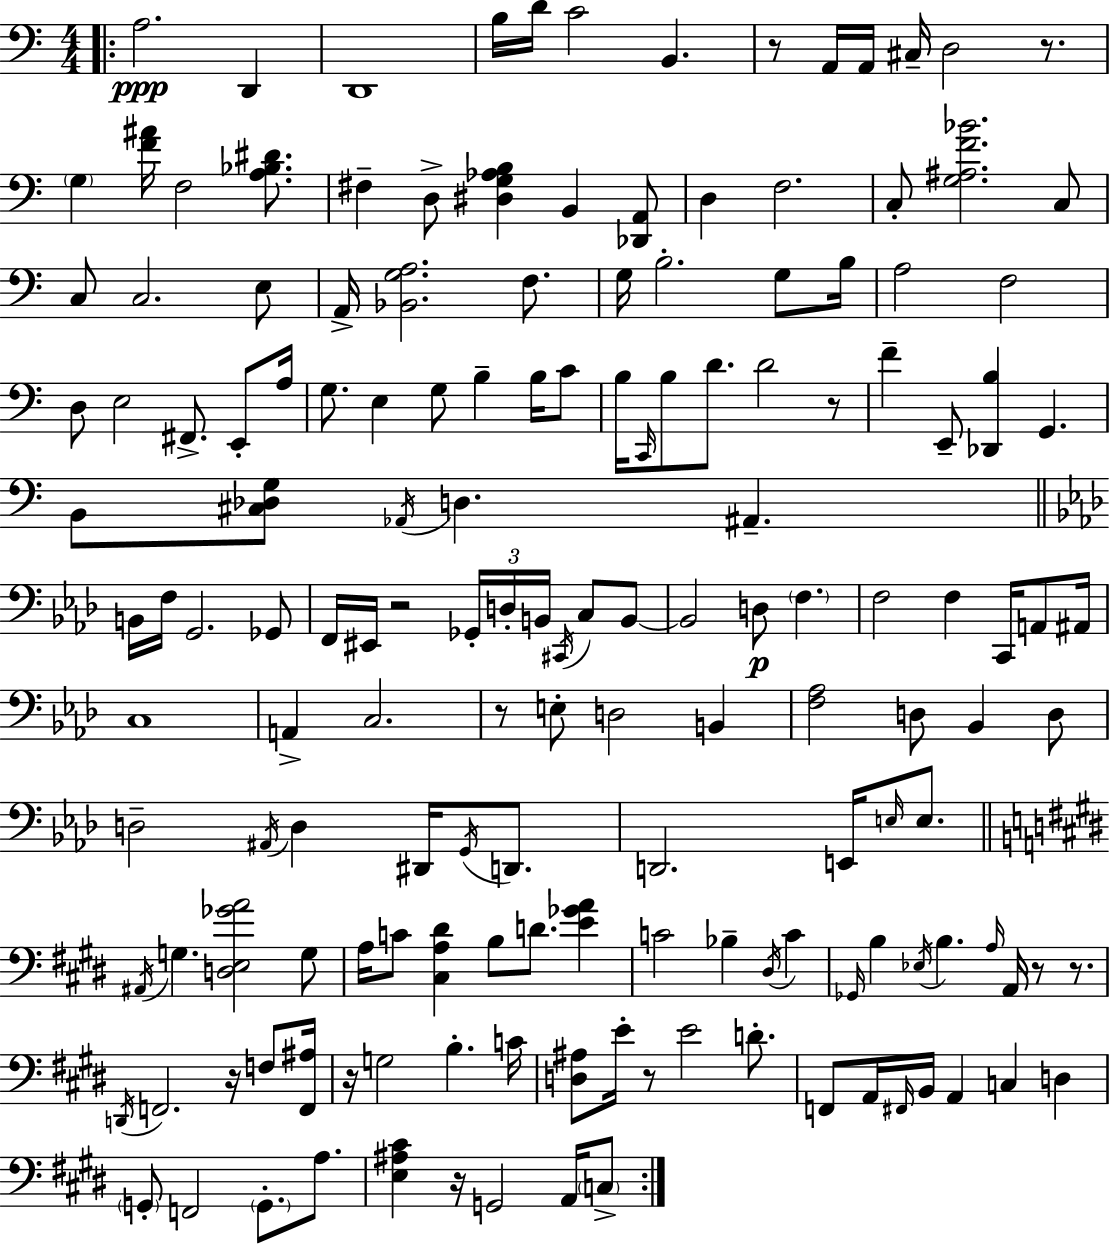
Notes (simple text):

A3/h. D2/q D2/w B3/s D4/s C4/h B2/q. R/e A2/s A2/s C#3/s D3/h R/e. G3/q [F4,A#4]/s F3/h [A3,Bb3,D#4]/e. F#3/q D3/e [D#3,G3,Ab3,B3]/q B2/q [Db2,A2]/e D3/q F3/h. C3/e [G3,A#3,F4,Bb4]/h. C3/e C3/e C3/h. E3/e A2/s [Bb2,G3,A3]/h. F3/e. G3/s B3/h. G3/e B3/s A3/h F3/h D3/e E3/h F#2/e. E2/e A3/s G3/e. E3/q G3/e B3/q B3/s C4/e B3/s {C2/s} B3/e D4/e. D4/h R/e F4/q E2/e [Db2,B3]/q G2/q. B2/e [C#3,Db3,G3]/e {Ab2/s} D3/q. A#2/q. B2/s F3/s G2/h. Gb2/e F2/s E#2/s R/h 3(Gb2/s D3/s B2/s) {C#2/s} C3/e B2/e B2/h D3/e F3/q. F3/h F3/q C2/s A2/e A#2/s C3/w A2/q C3/h. R/e E3/e D3/h B2/q [F3,Ab3]/h D3/e Bb2/q D3/e D3/h {A#2/s} D3/q D#2/s {G2/s} D2/e. D2/h. E2/s {E3/s} E3/e. {A#2/s} G3/q. [D3,E3,Gb4,A4]/h G3/e A3/s C4/e [C#3,A3,D#4]/q B3/e D4/e. [E4,Gb4,A4]/q C4/h Bb3/q {D#3/s} C4/q {Gb2/s} B3/q {Eb3/s} B3/q. {A3/s} A2/s R/e R/e. {D2/s} F2/h. R/s F3/e [F2,A#3]/s R/s G3/h B3/q. C4/s [D3,A#3]/e E4/s R/e E4/h D4/e. F2/e A2/s {F#2/s} B2/s A2/q C3/q D3/q G2/e F2/h G2/e. A3/e. [E3,A#3,C#4]/q R/s G2/h A2/s C3/e